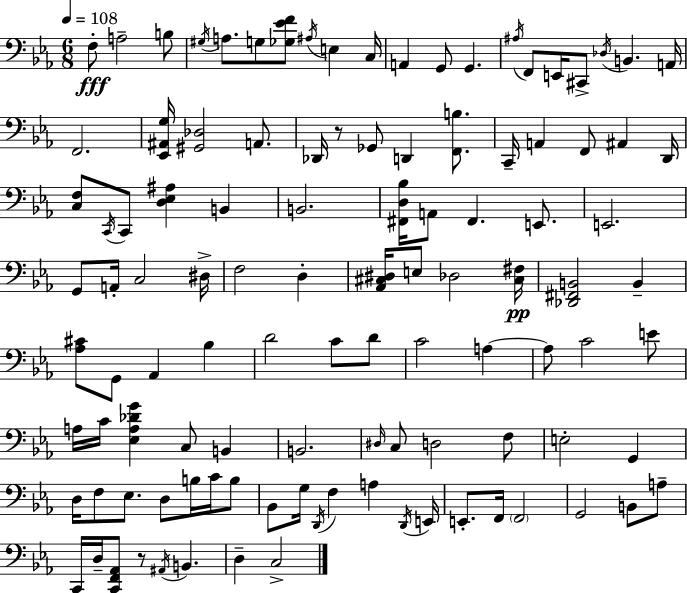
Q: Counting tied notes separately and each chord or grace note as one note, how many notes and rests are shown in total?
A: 109